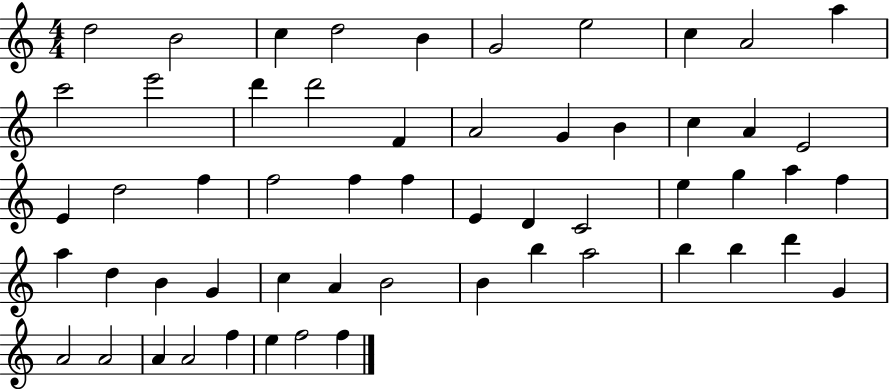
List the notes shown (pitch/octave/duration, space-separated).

D5/h B4/h C5/q D5/h B4/q G4/h E5/h C5/q A4/h A5/q C6/h E6/h D6/q D6/h F4/q A4/h G4/q B4/q C5/q A4/q E4/h E4/q D5/h F5/q F5/h F5/q F5/q E4/q D4/q C4/h E5/q G5/q A5/q F5/q A5/q D5/q B4/q G4/q C5/q A4/q B4/h B4/q B5/q A5/h B5/q B5/q D6/q G4/q A4/h A4/h A4/q A4/h F5/q E5/q F5/h F5/q